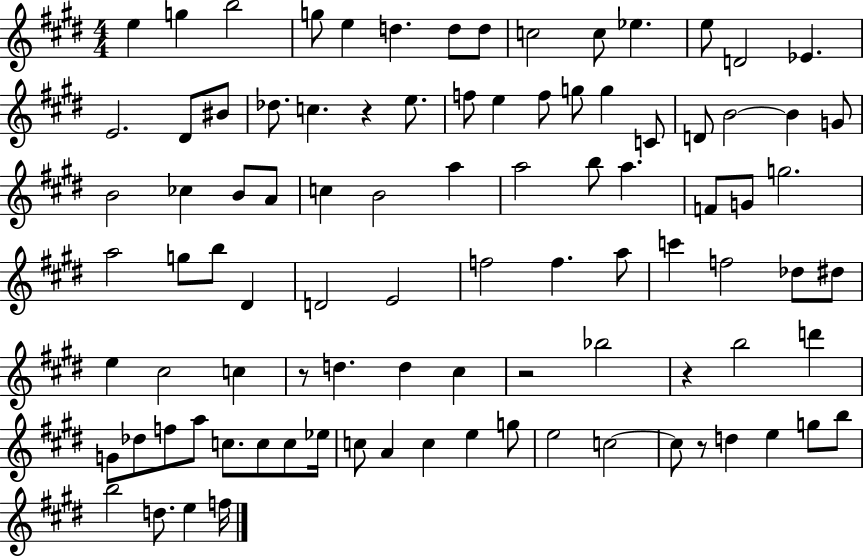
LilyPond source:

{
  \clef treble
  \numericTimeSignature
  \time 4/4
  \key e \major
  e''4 g''4 b''2 | g''8 e''4 d''4. d''8 d''8 | c''2 c''8 ees''4. | e''8 d'2 ees'4. | \break e'2. dis'8 bis'8 | des''8. c''4. r4 e''8. | f''8 e''4 f''8 g''8 g''4 c'8 | d'8 b'2~ b'4 g'8 | \break b'2 ces''4 b'8 a'8 | c''4 b'2 a''4 | a''2 b''8 a''4. | f'8 g'8 g''2. | \break a''2 g''8 b''8 dis'4 | d'2 e'2 | f''2 f''4. a''8 | c'''4 f''2 des''8 dis''8 | \break e''4 cis''2 c''4 | r8 d''4. d''4 cis''4 | r2 bes''2 | r4 b''2 d'''4 | \break g'8 des''8 f''8 a''8 c''8. c''8 c''8 ees''16 | c''8 a'4 c''4 e''4 g''8 | e''2 c''2~ | c''8 r8 d''4 e''4 g''8 b''8 | \break b''2 d''8. e''4 f''16 | \bar "|."
}